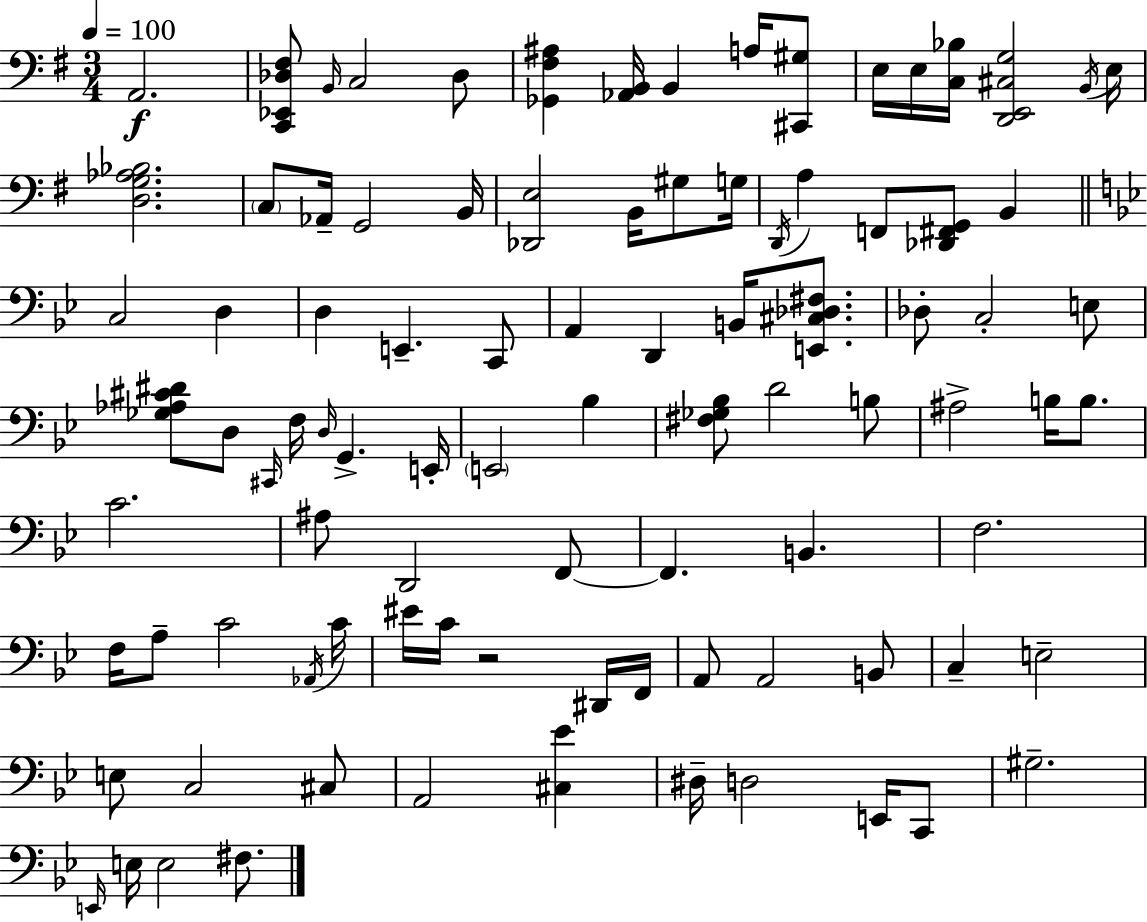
X:1
T:
M:3/4
L:1/8
Q:1/4=100
K:Em clef=bass
!f!A,,6 | [C,,_E,,_D,F,] {B,,/2} C,4 _D, | [_G,,F,^A,]2 [_A,,B,,]/2 B,,2 =A,/2 [^C,,^G,] | E,/2 E,/2 [C,_B,]/2 [D,,E,,^C,G,]4 {/=B,,/2} E,/2 |
[D,G,_A,_B,]6 | C, !tenuto!_A,,/2 G,,4 B,,/2 | [_D,,E,]4 B,,/2 ^G, =G,/2 | {/D,,/2} A,2 =F,, [_D,,^F,,G,,] B,,2 ||
K:Gm clef=bass
C,4 D,2 | D,2 !tenuto!=E,,3 C,, | A,,2 D,,2 =B,,/2 [=E,,^C,_D,^F,]3/2 | ._D, .C,4 =E, |
[_G,_A,^C^D] =D, {^C,,/2} F,/2 {=D,/2} !accent!=G,,3 .=E,,/2 | =E,,4 B,2 | [^F,_G,B,] D4 =B, | !accent!^A,4 =B,/2 =B,3/2 |
C6 | ^A, D,,4 F,,- | F,,3 =B,,3 | F,6 |
F,/2 !tenuto!A, C4 {/_A,,/2} C/2 | ^E/2 C/2 z4 ^D,,/2 F,,/2 | A,, A,,4 =B,, | !tenuto!C,2 !tenuto!=E,4 |
=E, C,4 ^C, | A,,4 [^C,E]2 | !tenuto!^D,/2 =D,4 =E,,/2 C,, | !tenuto!^G,6 |
{=E,,/2} =E,/2 =E,4 ^F,3/2 |]